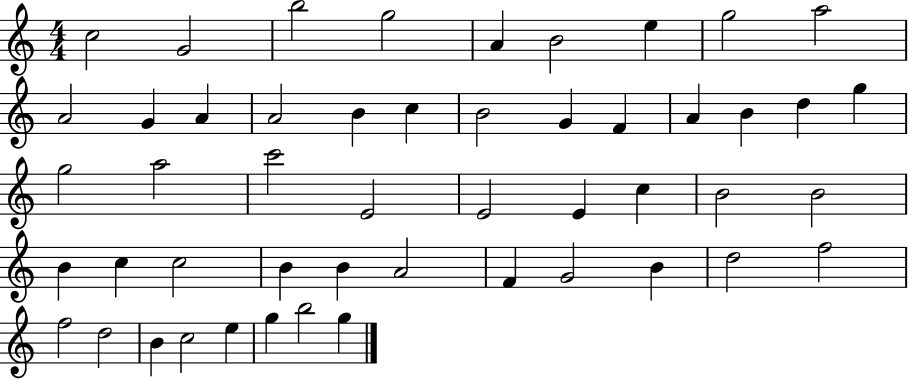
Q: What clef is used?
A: treble